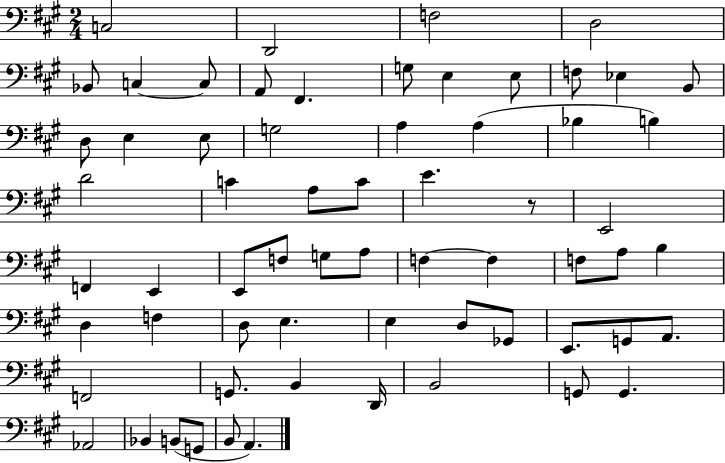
C3/h D2/h F3/h D3/h Bb2/e C3/q C3/e A2/e F#2/q. G3/e E3/q E3/e F3/e Eb3/q B2/e D3/e E3/q E3/e G3/h A3/q A3/q Bb3/q B3/q D4/h C4/q A3/e C4/e E4/q. R/e E2/h F2/q E2/q E2/e F3/e G3/e A3/e F3/q F3/q F3/e A3/e B3/q D3/q F3/q D3/e E3/q. E3/q D3/e Gb2/e E2/e. G2/e A2/e. F2/h G2/e. B2/q D2/s B2/h G2/e G2/q. Ab2/h Bb2/q B2/e G2/e B2/e A2/q.